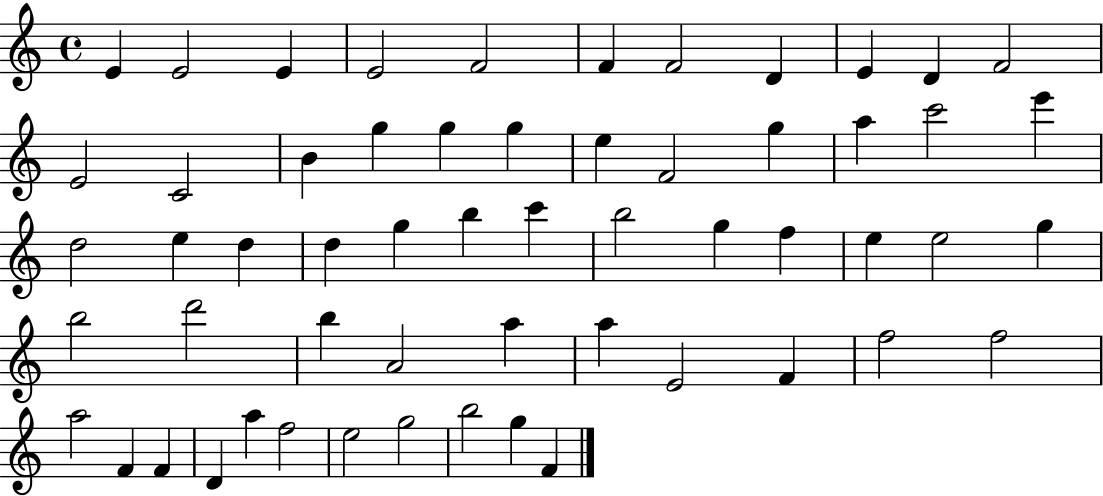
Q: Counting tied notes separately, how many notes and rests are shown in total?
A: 57